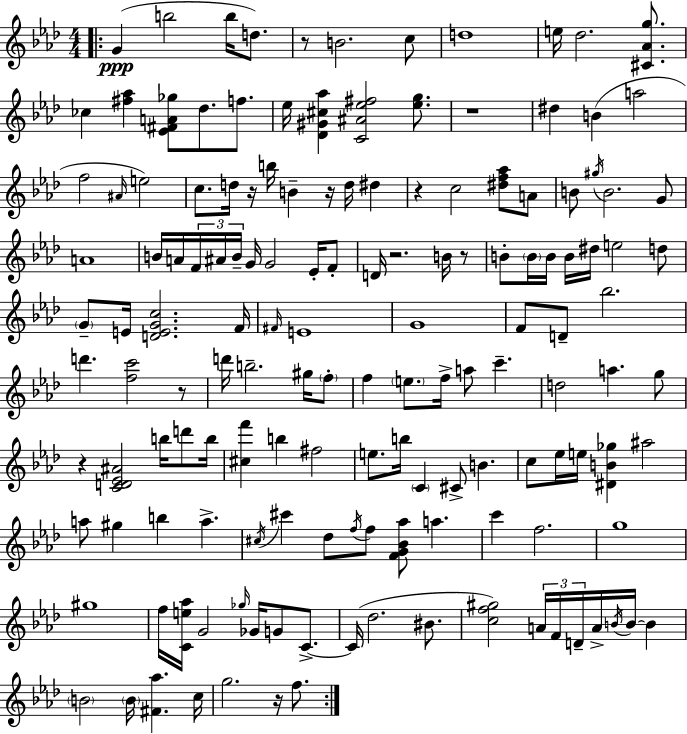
{
  \clef treble
  \numericTimeSignature
  \time 4/4
  \key aes \major
  \repeat volta 2 { \bar ".|:" g'4(\ppp b''2 b''16 d''8.) | r8 b'2. c''8 | d''1 | e''16 des''2. <cis' aes' g''>8. | \break ces''4 <fis'' aes''>4 <ees' fis' a' ges''>8 des''8. f''8. | ees''16 <des' gis' cis'' aes''>4 <c' ais' ees'' fis''>2 <ees'' g''>8. | r1 | dis''4 b'4( a''2 | \break f''2 \grace { ais'16 } e''2) | c''8. d''16 r16 b''16 b'4-- r16 d''16 dis''4 | r4 c''2 <dis'' f'' aes''>8 a'8 | b'8 \acciaccatura { gis''16 } b'2. g'8 | \break a'1 | b'16 a'16 \tuplet 3/2 { f'16 ais'16 b'16-- } g'16 g'2 ees'16-. f'8-. | d'16 r2. b'16 r8 | b'8-. \parenthesize b'16 b'16 b'16 dis''16 e''2 d''8 | \break \parenthesize g'8-- e'16 <d' e' g' c''>2. f'16 | \grace { fis'16 } e'1 | g'1 | f'8 d'8-- bes''2. | \break d'''4. <f'' c'''>2 r8 | d'''16 b''2.-- gis''16 \parenthesize f''8-. | f''4 \parenthesize e''8. f''16-> a''8 c'''4.-- | d''2 a''4. g''8 | \break r4 <c' d' ees' ais'>2 b''16 d'''8 b''16 | <cis'' f'''>4 b''4 fis''2 | e''8. b''16 \parenthesize c'4 cis'8-> b'4. | c''8 ees''16 e''16 <dis' b' ges''>4 ais''2 | \break a''8 gis''4 b''4 a''4.-> | \acciaccatura { cis''16 } cis'''4 des''8 \acciaccatura { f''16 } f''8 <f' g' bes' aes''>8 a''4. | c'''4 f''2. | g''1 | \break gis''1 | f''16 <c' e'' aes''>16 g'2 \grace { ges''16 } ges'16 g'8 c'8.->~ | c'16( des''2. bis'8. | <c'' f'' gis''>2) \tuplet 3/2 { a'16 f'16 d'16-- } a'16-> \acciaccatura { b'16 } b'16~ b'4 | \break \parenthesize b'2 \parenthesize b'16 <fis' aes''>4. c''16 | g''2. r16 f''8. | }
}